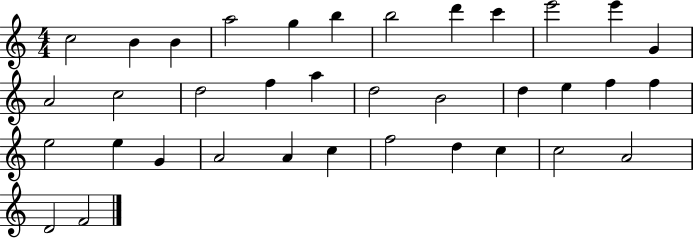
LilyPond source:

{
  \clef treble
  \numericTimeSignature
  \time 4/4
  \key c \major
  c''2 b'4 b'4 | a''2 g''4 b''4 | b''2 d'''4 c'''4 | e'''2 e'''4 g'4 | \break a'2 c''2 | d''2 f''4 a''4 | d''2 b'2 | d''4 e''4 f''4 f''4 | \break e''2 e''4 g'4 | a'2 a'4 c''4 | f''2 d''4 c''4 | c''2 a'2 | \break d'2 f'2 | \bar "|."
}